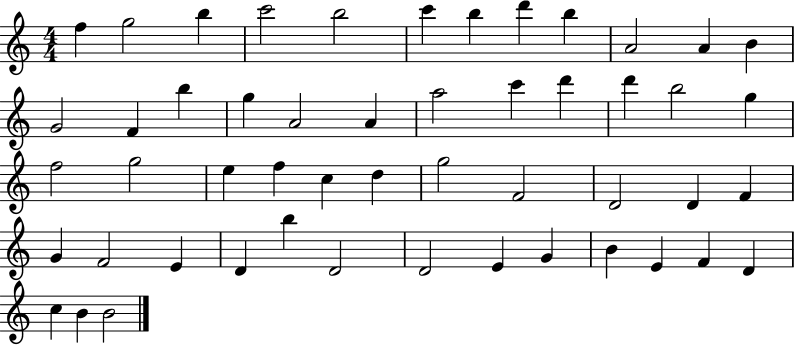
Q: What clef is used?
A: treble